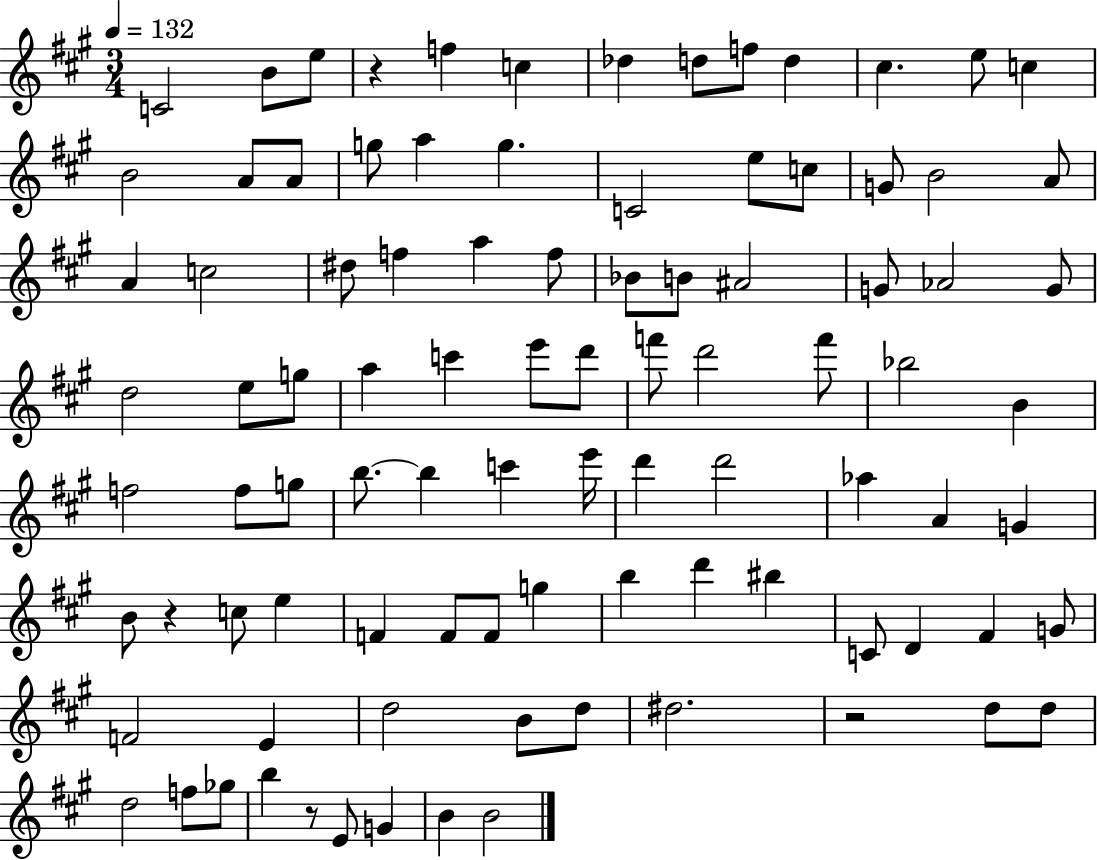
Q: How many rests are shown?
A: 4